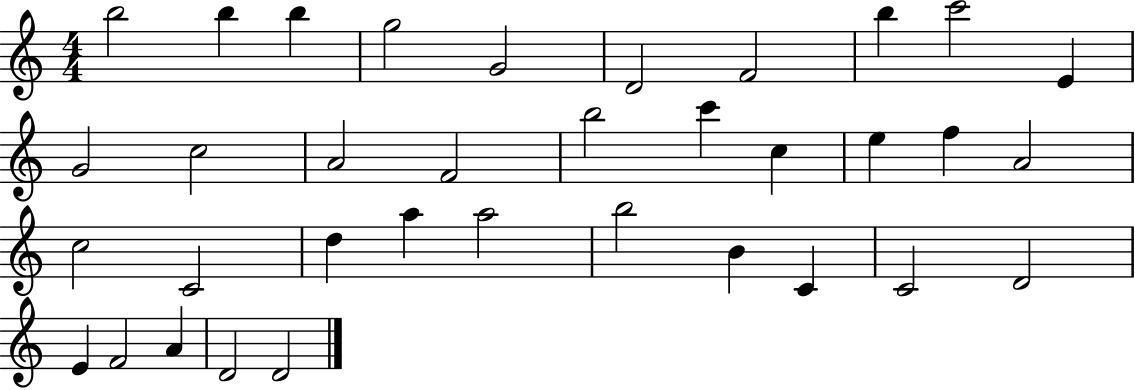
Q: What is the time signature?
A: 4/4